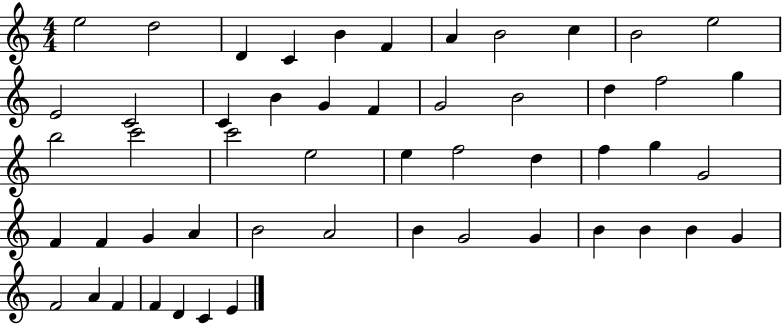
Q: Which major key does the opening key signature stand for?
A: C major